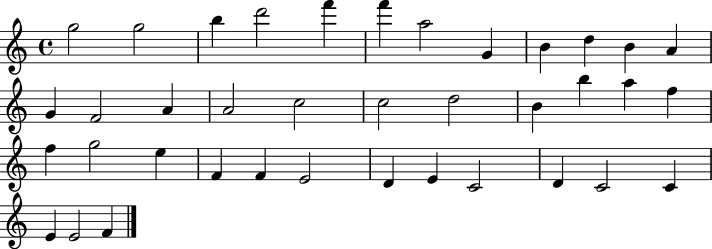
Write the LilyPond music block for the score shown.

{
  \clef treble
  \time 4/4
  \defaultTimeSignature
  \key c \major
  g''2 g''2 | b''4 d'''2 f'''4 | f'''4 a''2 g'4 | b'4 d''4 b'4 a'4 | \break g'4 f'2 a'4 | a'2 c''2 | c''2 d''2 | b'4 b''4 a''4 f''4 | \break f''4 g''2 e''4 | f'4 f'4 e'2 | d'4 e'4 c'2 | d'4 c'2 c'4 | \break e'4 e'2 f'4 | \bar "|."
}